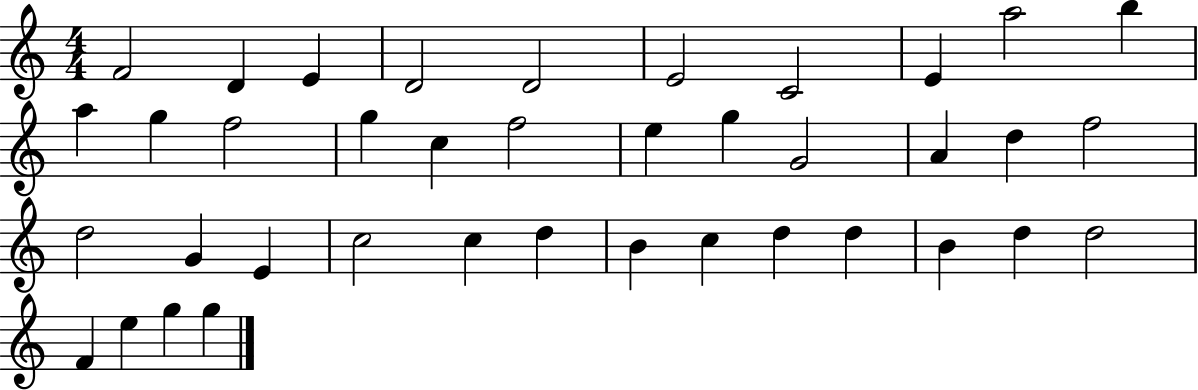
F4/h D4/q E4/q D4/h D4/h E4/h C4/h E4/q A5/h B5/q A5/q G5/q F5/h G5/q C5/q F5/h E5/q G5/q G4/h A4/q D5/q F5/h D5/h G4/q E4/q C5/h C5/q D5/q B4/q C5/q D5/q D5/q B4/q D5/q D5/h F4/q E5/q G5/q G5/q